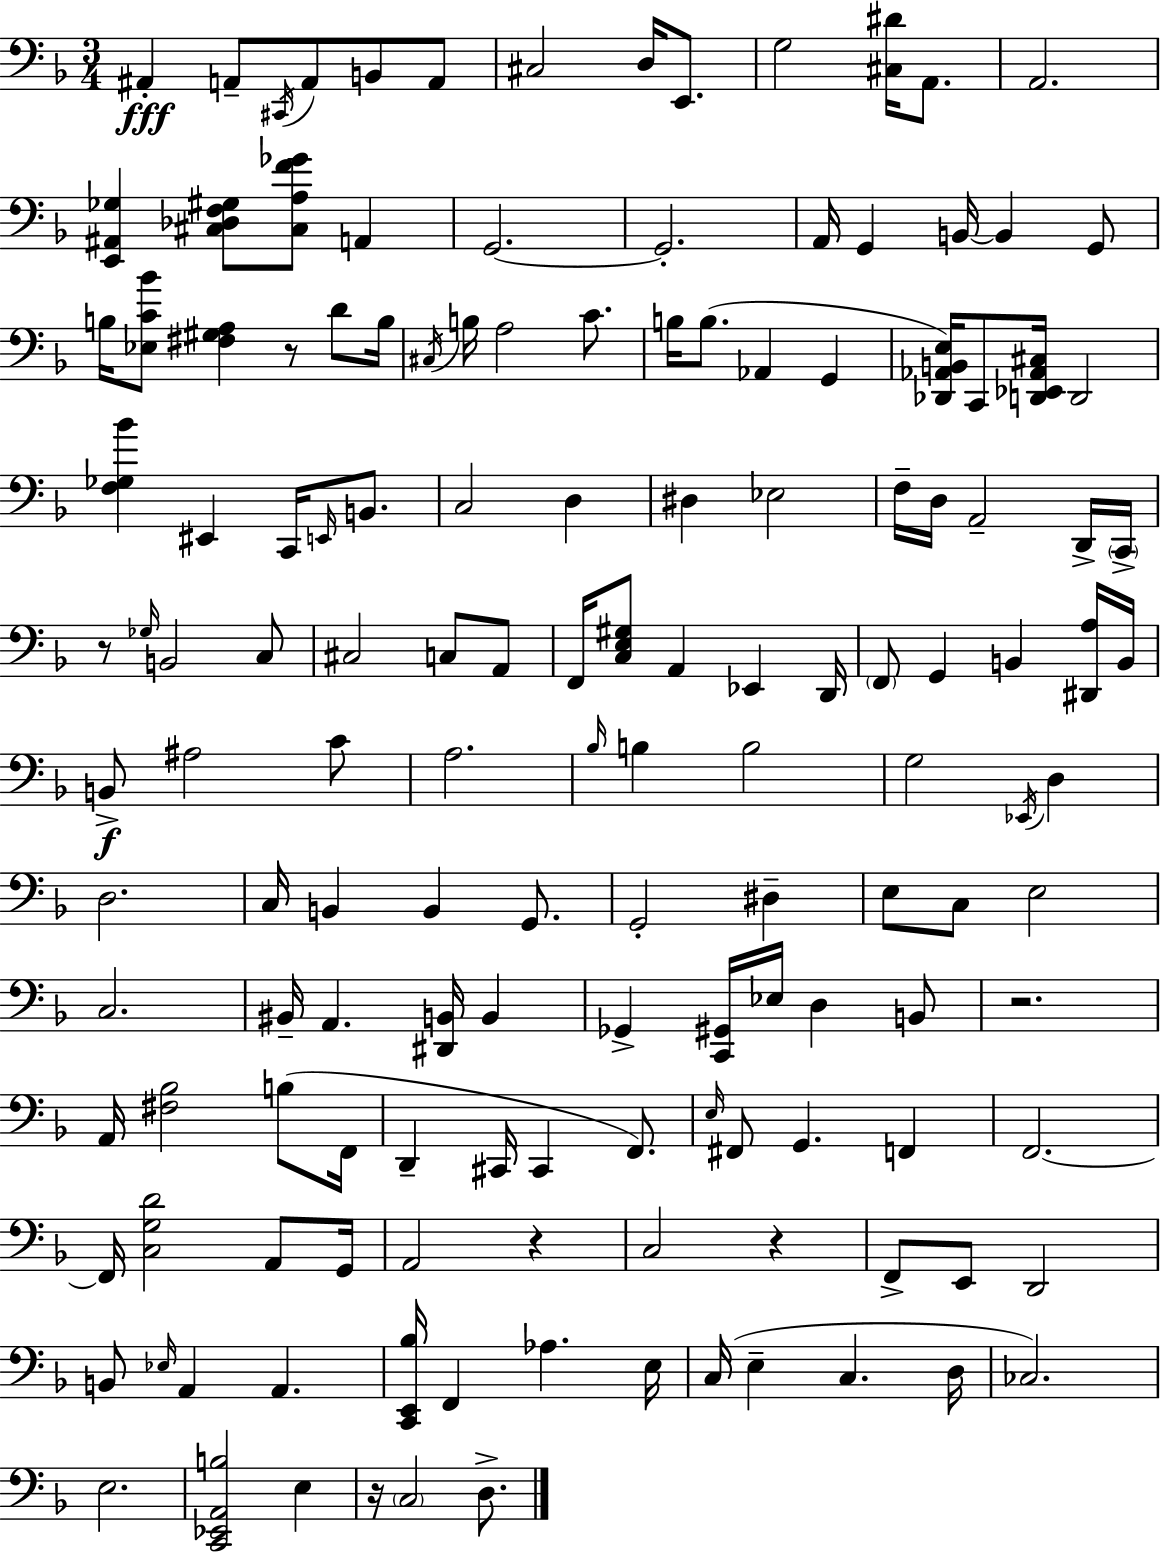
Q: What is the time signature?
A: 3/4